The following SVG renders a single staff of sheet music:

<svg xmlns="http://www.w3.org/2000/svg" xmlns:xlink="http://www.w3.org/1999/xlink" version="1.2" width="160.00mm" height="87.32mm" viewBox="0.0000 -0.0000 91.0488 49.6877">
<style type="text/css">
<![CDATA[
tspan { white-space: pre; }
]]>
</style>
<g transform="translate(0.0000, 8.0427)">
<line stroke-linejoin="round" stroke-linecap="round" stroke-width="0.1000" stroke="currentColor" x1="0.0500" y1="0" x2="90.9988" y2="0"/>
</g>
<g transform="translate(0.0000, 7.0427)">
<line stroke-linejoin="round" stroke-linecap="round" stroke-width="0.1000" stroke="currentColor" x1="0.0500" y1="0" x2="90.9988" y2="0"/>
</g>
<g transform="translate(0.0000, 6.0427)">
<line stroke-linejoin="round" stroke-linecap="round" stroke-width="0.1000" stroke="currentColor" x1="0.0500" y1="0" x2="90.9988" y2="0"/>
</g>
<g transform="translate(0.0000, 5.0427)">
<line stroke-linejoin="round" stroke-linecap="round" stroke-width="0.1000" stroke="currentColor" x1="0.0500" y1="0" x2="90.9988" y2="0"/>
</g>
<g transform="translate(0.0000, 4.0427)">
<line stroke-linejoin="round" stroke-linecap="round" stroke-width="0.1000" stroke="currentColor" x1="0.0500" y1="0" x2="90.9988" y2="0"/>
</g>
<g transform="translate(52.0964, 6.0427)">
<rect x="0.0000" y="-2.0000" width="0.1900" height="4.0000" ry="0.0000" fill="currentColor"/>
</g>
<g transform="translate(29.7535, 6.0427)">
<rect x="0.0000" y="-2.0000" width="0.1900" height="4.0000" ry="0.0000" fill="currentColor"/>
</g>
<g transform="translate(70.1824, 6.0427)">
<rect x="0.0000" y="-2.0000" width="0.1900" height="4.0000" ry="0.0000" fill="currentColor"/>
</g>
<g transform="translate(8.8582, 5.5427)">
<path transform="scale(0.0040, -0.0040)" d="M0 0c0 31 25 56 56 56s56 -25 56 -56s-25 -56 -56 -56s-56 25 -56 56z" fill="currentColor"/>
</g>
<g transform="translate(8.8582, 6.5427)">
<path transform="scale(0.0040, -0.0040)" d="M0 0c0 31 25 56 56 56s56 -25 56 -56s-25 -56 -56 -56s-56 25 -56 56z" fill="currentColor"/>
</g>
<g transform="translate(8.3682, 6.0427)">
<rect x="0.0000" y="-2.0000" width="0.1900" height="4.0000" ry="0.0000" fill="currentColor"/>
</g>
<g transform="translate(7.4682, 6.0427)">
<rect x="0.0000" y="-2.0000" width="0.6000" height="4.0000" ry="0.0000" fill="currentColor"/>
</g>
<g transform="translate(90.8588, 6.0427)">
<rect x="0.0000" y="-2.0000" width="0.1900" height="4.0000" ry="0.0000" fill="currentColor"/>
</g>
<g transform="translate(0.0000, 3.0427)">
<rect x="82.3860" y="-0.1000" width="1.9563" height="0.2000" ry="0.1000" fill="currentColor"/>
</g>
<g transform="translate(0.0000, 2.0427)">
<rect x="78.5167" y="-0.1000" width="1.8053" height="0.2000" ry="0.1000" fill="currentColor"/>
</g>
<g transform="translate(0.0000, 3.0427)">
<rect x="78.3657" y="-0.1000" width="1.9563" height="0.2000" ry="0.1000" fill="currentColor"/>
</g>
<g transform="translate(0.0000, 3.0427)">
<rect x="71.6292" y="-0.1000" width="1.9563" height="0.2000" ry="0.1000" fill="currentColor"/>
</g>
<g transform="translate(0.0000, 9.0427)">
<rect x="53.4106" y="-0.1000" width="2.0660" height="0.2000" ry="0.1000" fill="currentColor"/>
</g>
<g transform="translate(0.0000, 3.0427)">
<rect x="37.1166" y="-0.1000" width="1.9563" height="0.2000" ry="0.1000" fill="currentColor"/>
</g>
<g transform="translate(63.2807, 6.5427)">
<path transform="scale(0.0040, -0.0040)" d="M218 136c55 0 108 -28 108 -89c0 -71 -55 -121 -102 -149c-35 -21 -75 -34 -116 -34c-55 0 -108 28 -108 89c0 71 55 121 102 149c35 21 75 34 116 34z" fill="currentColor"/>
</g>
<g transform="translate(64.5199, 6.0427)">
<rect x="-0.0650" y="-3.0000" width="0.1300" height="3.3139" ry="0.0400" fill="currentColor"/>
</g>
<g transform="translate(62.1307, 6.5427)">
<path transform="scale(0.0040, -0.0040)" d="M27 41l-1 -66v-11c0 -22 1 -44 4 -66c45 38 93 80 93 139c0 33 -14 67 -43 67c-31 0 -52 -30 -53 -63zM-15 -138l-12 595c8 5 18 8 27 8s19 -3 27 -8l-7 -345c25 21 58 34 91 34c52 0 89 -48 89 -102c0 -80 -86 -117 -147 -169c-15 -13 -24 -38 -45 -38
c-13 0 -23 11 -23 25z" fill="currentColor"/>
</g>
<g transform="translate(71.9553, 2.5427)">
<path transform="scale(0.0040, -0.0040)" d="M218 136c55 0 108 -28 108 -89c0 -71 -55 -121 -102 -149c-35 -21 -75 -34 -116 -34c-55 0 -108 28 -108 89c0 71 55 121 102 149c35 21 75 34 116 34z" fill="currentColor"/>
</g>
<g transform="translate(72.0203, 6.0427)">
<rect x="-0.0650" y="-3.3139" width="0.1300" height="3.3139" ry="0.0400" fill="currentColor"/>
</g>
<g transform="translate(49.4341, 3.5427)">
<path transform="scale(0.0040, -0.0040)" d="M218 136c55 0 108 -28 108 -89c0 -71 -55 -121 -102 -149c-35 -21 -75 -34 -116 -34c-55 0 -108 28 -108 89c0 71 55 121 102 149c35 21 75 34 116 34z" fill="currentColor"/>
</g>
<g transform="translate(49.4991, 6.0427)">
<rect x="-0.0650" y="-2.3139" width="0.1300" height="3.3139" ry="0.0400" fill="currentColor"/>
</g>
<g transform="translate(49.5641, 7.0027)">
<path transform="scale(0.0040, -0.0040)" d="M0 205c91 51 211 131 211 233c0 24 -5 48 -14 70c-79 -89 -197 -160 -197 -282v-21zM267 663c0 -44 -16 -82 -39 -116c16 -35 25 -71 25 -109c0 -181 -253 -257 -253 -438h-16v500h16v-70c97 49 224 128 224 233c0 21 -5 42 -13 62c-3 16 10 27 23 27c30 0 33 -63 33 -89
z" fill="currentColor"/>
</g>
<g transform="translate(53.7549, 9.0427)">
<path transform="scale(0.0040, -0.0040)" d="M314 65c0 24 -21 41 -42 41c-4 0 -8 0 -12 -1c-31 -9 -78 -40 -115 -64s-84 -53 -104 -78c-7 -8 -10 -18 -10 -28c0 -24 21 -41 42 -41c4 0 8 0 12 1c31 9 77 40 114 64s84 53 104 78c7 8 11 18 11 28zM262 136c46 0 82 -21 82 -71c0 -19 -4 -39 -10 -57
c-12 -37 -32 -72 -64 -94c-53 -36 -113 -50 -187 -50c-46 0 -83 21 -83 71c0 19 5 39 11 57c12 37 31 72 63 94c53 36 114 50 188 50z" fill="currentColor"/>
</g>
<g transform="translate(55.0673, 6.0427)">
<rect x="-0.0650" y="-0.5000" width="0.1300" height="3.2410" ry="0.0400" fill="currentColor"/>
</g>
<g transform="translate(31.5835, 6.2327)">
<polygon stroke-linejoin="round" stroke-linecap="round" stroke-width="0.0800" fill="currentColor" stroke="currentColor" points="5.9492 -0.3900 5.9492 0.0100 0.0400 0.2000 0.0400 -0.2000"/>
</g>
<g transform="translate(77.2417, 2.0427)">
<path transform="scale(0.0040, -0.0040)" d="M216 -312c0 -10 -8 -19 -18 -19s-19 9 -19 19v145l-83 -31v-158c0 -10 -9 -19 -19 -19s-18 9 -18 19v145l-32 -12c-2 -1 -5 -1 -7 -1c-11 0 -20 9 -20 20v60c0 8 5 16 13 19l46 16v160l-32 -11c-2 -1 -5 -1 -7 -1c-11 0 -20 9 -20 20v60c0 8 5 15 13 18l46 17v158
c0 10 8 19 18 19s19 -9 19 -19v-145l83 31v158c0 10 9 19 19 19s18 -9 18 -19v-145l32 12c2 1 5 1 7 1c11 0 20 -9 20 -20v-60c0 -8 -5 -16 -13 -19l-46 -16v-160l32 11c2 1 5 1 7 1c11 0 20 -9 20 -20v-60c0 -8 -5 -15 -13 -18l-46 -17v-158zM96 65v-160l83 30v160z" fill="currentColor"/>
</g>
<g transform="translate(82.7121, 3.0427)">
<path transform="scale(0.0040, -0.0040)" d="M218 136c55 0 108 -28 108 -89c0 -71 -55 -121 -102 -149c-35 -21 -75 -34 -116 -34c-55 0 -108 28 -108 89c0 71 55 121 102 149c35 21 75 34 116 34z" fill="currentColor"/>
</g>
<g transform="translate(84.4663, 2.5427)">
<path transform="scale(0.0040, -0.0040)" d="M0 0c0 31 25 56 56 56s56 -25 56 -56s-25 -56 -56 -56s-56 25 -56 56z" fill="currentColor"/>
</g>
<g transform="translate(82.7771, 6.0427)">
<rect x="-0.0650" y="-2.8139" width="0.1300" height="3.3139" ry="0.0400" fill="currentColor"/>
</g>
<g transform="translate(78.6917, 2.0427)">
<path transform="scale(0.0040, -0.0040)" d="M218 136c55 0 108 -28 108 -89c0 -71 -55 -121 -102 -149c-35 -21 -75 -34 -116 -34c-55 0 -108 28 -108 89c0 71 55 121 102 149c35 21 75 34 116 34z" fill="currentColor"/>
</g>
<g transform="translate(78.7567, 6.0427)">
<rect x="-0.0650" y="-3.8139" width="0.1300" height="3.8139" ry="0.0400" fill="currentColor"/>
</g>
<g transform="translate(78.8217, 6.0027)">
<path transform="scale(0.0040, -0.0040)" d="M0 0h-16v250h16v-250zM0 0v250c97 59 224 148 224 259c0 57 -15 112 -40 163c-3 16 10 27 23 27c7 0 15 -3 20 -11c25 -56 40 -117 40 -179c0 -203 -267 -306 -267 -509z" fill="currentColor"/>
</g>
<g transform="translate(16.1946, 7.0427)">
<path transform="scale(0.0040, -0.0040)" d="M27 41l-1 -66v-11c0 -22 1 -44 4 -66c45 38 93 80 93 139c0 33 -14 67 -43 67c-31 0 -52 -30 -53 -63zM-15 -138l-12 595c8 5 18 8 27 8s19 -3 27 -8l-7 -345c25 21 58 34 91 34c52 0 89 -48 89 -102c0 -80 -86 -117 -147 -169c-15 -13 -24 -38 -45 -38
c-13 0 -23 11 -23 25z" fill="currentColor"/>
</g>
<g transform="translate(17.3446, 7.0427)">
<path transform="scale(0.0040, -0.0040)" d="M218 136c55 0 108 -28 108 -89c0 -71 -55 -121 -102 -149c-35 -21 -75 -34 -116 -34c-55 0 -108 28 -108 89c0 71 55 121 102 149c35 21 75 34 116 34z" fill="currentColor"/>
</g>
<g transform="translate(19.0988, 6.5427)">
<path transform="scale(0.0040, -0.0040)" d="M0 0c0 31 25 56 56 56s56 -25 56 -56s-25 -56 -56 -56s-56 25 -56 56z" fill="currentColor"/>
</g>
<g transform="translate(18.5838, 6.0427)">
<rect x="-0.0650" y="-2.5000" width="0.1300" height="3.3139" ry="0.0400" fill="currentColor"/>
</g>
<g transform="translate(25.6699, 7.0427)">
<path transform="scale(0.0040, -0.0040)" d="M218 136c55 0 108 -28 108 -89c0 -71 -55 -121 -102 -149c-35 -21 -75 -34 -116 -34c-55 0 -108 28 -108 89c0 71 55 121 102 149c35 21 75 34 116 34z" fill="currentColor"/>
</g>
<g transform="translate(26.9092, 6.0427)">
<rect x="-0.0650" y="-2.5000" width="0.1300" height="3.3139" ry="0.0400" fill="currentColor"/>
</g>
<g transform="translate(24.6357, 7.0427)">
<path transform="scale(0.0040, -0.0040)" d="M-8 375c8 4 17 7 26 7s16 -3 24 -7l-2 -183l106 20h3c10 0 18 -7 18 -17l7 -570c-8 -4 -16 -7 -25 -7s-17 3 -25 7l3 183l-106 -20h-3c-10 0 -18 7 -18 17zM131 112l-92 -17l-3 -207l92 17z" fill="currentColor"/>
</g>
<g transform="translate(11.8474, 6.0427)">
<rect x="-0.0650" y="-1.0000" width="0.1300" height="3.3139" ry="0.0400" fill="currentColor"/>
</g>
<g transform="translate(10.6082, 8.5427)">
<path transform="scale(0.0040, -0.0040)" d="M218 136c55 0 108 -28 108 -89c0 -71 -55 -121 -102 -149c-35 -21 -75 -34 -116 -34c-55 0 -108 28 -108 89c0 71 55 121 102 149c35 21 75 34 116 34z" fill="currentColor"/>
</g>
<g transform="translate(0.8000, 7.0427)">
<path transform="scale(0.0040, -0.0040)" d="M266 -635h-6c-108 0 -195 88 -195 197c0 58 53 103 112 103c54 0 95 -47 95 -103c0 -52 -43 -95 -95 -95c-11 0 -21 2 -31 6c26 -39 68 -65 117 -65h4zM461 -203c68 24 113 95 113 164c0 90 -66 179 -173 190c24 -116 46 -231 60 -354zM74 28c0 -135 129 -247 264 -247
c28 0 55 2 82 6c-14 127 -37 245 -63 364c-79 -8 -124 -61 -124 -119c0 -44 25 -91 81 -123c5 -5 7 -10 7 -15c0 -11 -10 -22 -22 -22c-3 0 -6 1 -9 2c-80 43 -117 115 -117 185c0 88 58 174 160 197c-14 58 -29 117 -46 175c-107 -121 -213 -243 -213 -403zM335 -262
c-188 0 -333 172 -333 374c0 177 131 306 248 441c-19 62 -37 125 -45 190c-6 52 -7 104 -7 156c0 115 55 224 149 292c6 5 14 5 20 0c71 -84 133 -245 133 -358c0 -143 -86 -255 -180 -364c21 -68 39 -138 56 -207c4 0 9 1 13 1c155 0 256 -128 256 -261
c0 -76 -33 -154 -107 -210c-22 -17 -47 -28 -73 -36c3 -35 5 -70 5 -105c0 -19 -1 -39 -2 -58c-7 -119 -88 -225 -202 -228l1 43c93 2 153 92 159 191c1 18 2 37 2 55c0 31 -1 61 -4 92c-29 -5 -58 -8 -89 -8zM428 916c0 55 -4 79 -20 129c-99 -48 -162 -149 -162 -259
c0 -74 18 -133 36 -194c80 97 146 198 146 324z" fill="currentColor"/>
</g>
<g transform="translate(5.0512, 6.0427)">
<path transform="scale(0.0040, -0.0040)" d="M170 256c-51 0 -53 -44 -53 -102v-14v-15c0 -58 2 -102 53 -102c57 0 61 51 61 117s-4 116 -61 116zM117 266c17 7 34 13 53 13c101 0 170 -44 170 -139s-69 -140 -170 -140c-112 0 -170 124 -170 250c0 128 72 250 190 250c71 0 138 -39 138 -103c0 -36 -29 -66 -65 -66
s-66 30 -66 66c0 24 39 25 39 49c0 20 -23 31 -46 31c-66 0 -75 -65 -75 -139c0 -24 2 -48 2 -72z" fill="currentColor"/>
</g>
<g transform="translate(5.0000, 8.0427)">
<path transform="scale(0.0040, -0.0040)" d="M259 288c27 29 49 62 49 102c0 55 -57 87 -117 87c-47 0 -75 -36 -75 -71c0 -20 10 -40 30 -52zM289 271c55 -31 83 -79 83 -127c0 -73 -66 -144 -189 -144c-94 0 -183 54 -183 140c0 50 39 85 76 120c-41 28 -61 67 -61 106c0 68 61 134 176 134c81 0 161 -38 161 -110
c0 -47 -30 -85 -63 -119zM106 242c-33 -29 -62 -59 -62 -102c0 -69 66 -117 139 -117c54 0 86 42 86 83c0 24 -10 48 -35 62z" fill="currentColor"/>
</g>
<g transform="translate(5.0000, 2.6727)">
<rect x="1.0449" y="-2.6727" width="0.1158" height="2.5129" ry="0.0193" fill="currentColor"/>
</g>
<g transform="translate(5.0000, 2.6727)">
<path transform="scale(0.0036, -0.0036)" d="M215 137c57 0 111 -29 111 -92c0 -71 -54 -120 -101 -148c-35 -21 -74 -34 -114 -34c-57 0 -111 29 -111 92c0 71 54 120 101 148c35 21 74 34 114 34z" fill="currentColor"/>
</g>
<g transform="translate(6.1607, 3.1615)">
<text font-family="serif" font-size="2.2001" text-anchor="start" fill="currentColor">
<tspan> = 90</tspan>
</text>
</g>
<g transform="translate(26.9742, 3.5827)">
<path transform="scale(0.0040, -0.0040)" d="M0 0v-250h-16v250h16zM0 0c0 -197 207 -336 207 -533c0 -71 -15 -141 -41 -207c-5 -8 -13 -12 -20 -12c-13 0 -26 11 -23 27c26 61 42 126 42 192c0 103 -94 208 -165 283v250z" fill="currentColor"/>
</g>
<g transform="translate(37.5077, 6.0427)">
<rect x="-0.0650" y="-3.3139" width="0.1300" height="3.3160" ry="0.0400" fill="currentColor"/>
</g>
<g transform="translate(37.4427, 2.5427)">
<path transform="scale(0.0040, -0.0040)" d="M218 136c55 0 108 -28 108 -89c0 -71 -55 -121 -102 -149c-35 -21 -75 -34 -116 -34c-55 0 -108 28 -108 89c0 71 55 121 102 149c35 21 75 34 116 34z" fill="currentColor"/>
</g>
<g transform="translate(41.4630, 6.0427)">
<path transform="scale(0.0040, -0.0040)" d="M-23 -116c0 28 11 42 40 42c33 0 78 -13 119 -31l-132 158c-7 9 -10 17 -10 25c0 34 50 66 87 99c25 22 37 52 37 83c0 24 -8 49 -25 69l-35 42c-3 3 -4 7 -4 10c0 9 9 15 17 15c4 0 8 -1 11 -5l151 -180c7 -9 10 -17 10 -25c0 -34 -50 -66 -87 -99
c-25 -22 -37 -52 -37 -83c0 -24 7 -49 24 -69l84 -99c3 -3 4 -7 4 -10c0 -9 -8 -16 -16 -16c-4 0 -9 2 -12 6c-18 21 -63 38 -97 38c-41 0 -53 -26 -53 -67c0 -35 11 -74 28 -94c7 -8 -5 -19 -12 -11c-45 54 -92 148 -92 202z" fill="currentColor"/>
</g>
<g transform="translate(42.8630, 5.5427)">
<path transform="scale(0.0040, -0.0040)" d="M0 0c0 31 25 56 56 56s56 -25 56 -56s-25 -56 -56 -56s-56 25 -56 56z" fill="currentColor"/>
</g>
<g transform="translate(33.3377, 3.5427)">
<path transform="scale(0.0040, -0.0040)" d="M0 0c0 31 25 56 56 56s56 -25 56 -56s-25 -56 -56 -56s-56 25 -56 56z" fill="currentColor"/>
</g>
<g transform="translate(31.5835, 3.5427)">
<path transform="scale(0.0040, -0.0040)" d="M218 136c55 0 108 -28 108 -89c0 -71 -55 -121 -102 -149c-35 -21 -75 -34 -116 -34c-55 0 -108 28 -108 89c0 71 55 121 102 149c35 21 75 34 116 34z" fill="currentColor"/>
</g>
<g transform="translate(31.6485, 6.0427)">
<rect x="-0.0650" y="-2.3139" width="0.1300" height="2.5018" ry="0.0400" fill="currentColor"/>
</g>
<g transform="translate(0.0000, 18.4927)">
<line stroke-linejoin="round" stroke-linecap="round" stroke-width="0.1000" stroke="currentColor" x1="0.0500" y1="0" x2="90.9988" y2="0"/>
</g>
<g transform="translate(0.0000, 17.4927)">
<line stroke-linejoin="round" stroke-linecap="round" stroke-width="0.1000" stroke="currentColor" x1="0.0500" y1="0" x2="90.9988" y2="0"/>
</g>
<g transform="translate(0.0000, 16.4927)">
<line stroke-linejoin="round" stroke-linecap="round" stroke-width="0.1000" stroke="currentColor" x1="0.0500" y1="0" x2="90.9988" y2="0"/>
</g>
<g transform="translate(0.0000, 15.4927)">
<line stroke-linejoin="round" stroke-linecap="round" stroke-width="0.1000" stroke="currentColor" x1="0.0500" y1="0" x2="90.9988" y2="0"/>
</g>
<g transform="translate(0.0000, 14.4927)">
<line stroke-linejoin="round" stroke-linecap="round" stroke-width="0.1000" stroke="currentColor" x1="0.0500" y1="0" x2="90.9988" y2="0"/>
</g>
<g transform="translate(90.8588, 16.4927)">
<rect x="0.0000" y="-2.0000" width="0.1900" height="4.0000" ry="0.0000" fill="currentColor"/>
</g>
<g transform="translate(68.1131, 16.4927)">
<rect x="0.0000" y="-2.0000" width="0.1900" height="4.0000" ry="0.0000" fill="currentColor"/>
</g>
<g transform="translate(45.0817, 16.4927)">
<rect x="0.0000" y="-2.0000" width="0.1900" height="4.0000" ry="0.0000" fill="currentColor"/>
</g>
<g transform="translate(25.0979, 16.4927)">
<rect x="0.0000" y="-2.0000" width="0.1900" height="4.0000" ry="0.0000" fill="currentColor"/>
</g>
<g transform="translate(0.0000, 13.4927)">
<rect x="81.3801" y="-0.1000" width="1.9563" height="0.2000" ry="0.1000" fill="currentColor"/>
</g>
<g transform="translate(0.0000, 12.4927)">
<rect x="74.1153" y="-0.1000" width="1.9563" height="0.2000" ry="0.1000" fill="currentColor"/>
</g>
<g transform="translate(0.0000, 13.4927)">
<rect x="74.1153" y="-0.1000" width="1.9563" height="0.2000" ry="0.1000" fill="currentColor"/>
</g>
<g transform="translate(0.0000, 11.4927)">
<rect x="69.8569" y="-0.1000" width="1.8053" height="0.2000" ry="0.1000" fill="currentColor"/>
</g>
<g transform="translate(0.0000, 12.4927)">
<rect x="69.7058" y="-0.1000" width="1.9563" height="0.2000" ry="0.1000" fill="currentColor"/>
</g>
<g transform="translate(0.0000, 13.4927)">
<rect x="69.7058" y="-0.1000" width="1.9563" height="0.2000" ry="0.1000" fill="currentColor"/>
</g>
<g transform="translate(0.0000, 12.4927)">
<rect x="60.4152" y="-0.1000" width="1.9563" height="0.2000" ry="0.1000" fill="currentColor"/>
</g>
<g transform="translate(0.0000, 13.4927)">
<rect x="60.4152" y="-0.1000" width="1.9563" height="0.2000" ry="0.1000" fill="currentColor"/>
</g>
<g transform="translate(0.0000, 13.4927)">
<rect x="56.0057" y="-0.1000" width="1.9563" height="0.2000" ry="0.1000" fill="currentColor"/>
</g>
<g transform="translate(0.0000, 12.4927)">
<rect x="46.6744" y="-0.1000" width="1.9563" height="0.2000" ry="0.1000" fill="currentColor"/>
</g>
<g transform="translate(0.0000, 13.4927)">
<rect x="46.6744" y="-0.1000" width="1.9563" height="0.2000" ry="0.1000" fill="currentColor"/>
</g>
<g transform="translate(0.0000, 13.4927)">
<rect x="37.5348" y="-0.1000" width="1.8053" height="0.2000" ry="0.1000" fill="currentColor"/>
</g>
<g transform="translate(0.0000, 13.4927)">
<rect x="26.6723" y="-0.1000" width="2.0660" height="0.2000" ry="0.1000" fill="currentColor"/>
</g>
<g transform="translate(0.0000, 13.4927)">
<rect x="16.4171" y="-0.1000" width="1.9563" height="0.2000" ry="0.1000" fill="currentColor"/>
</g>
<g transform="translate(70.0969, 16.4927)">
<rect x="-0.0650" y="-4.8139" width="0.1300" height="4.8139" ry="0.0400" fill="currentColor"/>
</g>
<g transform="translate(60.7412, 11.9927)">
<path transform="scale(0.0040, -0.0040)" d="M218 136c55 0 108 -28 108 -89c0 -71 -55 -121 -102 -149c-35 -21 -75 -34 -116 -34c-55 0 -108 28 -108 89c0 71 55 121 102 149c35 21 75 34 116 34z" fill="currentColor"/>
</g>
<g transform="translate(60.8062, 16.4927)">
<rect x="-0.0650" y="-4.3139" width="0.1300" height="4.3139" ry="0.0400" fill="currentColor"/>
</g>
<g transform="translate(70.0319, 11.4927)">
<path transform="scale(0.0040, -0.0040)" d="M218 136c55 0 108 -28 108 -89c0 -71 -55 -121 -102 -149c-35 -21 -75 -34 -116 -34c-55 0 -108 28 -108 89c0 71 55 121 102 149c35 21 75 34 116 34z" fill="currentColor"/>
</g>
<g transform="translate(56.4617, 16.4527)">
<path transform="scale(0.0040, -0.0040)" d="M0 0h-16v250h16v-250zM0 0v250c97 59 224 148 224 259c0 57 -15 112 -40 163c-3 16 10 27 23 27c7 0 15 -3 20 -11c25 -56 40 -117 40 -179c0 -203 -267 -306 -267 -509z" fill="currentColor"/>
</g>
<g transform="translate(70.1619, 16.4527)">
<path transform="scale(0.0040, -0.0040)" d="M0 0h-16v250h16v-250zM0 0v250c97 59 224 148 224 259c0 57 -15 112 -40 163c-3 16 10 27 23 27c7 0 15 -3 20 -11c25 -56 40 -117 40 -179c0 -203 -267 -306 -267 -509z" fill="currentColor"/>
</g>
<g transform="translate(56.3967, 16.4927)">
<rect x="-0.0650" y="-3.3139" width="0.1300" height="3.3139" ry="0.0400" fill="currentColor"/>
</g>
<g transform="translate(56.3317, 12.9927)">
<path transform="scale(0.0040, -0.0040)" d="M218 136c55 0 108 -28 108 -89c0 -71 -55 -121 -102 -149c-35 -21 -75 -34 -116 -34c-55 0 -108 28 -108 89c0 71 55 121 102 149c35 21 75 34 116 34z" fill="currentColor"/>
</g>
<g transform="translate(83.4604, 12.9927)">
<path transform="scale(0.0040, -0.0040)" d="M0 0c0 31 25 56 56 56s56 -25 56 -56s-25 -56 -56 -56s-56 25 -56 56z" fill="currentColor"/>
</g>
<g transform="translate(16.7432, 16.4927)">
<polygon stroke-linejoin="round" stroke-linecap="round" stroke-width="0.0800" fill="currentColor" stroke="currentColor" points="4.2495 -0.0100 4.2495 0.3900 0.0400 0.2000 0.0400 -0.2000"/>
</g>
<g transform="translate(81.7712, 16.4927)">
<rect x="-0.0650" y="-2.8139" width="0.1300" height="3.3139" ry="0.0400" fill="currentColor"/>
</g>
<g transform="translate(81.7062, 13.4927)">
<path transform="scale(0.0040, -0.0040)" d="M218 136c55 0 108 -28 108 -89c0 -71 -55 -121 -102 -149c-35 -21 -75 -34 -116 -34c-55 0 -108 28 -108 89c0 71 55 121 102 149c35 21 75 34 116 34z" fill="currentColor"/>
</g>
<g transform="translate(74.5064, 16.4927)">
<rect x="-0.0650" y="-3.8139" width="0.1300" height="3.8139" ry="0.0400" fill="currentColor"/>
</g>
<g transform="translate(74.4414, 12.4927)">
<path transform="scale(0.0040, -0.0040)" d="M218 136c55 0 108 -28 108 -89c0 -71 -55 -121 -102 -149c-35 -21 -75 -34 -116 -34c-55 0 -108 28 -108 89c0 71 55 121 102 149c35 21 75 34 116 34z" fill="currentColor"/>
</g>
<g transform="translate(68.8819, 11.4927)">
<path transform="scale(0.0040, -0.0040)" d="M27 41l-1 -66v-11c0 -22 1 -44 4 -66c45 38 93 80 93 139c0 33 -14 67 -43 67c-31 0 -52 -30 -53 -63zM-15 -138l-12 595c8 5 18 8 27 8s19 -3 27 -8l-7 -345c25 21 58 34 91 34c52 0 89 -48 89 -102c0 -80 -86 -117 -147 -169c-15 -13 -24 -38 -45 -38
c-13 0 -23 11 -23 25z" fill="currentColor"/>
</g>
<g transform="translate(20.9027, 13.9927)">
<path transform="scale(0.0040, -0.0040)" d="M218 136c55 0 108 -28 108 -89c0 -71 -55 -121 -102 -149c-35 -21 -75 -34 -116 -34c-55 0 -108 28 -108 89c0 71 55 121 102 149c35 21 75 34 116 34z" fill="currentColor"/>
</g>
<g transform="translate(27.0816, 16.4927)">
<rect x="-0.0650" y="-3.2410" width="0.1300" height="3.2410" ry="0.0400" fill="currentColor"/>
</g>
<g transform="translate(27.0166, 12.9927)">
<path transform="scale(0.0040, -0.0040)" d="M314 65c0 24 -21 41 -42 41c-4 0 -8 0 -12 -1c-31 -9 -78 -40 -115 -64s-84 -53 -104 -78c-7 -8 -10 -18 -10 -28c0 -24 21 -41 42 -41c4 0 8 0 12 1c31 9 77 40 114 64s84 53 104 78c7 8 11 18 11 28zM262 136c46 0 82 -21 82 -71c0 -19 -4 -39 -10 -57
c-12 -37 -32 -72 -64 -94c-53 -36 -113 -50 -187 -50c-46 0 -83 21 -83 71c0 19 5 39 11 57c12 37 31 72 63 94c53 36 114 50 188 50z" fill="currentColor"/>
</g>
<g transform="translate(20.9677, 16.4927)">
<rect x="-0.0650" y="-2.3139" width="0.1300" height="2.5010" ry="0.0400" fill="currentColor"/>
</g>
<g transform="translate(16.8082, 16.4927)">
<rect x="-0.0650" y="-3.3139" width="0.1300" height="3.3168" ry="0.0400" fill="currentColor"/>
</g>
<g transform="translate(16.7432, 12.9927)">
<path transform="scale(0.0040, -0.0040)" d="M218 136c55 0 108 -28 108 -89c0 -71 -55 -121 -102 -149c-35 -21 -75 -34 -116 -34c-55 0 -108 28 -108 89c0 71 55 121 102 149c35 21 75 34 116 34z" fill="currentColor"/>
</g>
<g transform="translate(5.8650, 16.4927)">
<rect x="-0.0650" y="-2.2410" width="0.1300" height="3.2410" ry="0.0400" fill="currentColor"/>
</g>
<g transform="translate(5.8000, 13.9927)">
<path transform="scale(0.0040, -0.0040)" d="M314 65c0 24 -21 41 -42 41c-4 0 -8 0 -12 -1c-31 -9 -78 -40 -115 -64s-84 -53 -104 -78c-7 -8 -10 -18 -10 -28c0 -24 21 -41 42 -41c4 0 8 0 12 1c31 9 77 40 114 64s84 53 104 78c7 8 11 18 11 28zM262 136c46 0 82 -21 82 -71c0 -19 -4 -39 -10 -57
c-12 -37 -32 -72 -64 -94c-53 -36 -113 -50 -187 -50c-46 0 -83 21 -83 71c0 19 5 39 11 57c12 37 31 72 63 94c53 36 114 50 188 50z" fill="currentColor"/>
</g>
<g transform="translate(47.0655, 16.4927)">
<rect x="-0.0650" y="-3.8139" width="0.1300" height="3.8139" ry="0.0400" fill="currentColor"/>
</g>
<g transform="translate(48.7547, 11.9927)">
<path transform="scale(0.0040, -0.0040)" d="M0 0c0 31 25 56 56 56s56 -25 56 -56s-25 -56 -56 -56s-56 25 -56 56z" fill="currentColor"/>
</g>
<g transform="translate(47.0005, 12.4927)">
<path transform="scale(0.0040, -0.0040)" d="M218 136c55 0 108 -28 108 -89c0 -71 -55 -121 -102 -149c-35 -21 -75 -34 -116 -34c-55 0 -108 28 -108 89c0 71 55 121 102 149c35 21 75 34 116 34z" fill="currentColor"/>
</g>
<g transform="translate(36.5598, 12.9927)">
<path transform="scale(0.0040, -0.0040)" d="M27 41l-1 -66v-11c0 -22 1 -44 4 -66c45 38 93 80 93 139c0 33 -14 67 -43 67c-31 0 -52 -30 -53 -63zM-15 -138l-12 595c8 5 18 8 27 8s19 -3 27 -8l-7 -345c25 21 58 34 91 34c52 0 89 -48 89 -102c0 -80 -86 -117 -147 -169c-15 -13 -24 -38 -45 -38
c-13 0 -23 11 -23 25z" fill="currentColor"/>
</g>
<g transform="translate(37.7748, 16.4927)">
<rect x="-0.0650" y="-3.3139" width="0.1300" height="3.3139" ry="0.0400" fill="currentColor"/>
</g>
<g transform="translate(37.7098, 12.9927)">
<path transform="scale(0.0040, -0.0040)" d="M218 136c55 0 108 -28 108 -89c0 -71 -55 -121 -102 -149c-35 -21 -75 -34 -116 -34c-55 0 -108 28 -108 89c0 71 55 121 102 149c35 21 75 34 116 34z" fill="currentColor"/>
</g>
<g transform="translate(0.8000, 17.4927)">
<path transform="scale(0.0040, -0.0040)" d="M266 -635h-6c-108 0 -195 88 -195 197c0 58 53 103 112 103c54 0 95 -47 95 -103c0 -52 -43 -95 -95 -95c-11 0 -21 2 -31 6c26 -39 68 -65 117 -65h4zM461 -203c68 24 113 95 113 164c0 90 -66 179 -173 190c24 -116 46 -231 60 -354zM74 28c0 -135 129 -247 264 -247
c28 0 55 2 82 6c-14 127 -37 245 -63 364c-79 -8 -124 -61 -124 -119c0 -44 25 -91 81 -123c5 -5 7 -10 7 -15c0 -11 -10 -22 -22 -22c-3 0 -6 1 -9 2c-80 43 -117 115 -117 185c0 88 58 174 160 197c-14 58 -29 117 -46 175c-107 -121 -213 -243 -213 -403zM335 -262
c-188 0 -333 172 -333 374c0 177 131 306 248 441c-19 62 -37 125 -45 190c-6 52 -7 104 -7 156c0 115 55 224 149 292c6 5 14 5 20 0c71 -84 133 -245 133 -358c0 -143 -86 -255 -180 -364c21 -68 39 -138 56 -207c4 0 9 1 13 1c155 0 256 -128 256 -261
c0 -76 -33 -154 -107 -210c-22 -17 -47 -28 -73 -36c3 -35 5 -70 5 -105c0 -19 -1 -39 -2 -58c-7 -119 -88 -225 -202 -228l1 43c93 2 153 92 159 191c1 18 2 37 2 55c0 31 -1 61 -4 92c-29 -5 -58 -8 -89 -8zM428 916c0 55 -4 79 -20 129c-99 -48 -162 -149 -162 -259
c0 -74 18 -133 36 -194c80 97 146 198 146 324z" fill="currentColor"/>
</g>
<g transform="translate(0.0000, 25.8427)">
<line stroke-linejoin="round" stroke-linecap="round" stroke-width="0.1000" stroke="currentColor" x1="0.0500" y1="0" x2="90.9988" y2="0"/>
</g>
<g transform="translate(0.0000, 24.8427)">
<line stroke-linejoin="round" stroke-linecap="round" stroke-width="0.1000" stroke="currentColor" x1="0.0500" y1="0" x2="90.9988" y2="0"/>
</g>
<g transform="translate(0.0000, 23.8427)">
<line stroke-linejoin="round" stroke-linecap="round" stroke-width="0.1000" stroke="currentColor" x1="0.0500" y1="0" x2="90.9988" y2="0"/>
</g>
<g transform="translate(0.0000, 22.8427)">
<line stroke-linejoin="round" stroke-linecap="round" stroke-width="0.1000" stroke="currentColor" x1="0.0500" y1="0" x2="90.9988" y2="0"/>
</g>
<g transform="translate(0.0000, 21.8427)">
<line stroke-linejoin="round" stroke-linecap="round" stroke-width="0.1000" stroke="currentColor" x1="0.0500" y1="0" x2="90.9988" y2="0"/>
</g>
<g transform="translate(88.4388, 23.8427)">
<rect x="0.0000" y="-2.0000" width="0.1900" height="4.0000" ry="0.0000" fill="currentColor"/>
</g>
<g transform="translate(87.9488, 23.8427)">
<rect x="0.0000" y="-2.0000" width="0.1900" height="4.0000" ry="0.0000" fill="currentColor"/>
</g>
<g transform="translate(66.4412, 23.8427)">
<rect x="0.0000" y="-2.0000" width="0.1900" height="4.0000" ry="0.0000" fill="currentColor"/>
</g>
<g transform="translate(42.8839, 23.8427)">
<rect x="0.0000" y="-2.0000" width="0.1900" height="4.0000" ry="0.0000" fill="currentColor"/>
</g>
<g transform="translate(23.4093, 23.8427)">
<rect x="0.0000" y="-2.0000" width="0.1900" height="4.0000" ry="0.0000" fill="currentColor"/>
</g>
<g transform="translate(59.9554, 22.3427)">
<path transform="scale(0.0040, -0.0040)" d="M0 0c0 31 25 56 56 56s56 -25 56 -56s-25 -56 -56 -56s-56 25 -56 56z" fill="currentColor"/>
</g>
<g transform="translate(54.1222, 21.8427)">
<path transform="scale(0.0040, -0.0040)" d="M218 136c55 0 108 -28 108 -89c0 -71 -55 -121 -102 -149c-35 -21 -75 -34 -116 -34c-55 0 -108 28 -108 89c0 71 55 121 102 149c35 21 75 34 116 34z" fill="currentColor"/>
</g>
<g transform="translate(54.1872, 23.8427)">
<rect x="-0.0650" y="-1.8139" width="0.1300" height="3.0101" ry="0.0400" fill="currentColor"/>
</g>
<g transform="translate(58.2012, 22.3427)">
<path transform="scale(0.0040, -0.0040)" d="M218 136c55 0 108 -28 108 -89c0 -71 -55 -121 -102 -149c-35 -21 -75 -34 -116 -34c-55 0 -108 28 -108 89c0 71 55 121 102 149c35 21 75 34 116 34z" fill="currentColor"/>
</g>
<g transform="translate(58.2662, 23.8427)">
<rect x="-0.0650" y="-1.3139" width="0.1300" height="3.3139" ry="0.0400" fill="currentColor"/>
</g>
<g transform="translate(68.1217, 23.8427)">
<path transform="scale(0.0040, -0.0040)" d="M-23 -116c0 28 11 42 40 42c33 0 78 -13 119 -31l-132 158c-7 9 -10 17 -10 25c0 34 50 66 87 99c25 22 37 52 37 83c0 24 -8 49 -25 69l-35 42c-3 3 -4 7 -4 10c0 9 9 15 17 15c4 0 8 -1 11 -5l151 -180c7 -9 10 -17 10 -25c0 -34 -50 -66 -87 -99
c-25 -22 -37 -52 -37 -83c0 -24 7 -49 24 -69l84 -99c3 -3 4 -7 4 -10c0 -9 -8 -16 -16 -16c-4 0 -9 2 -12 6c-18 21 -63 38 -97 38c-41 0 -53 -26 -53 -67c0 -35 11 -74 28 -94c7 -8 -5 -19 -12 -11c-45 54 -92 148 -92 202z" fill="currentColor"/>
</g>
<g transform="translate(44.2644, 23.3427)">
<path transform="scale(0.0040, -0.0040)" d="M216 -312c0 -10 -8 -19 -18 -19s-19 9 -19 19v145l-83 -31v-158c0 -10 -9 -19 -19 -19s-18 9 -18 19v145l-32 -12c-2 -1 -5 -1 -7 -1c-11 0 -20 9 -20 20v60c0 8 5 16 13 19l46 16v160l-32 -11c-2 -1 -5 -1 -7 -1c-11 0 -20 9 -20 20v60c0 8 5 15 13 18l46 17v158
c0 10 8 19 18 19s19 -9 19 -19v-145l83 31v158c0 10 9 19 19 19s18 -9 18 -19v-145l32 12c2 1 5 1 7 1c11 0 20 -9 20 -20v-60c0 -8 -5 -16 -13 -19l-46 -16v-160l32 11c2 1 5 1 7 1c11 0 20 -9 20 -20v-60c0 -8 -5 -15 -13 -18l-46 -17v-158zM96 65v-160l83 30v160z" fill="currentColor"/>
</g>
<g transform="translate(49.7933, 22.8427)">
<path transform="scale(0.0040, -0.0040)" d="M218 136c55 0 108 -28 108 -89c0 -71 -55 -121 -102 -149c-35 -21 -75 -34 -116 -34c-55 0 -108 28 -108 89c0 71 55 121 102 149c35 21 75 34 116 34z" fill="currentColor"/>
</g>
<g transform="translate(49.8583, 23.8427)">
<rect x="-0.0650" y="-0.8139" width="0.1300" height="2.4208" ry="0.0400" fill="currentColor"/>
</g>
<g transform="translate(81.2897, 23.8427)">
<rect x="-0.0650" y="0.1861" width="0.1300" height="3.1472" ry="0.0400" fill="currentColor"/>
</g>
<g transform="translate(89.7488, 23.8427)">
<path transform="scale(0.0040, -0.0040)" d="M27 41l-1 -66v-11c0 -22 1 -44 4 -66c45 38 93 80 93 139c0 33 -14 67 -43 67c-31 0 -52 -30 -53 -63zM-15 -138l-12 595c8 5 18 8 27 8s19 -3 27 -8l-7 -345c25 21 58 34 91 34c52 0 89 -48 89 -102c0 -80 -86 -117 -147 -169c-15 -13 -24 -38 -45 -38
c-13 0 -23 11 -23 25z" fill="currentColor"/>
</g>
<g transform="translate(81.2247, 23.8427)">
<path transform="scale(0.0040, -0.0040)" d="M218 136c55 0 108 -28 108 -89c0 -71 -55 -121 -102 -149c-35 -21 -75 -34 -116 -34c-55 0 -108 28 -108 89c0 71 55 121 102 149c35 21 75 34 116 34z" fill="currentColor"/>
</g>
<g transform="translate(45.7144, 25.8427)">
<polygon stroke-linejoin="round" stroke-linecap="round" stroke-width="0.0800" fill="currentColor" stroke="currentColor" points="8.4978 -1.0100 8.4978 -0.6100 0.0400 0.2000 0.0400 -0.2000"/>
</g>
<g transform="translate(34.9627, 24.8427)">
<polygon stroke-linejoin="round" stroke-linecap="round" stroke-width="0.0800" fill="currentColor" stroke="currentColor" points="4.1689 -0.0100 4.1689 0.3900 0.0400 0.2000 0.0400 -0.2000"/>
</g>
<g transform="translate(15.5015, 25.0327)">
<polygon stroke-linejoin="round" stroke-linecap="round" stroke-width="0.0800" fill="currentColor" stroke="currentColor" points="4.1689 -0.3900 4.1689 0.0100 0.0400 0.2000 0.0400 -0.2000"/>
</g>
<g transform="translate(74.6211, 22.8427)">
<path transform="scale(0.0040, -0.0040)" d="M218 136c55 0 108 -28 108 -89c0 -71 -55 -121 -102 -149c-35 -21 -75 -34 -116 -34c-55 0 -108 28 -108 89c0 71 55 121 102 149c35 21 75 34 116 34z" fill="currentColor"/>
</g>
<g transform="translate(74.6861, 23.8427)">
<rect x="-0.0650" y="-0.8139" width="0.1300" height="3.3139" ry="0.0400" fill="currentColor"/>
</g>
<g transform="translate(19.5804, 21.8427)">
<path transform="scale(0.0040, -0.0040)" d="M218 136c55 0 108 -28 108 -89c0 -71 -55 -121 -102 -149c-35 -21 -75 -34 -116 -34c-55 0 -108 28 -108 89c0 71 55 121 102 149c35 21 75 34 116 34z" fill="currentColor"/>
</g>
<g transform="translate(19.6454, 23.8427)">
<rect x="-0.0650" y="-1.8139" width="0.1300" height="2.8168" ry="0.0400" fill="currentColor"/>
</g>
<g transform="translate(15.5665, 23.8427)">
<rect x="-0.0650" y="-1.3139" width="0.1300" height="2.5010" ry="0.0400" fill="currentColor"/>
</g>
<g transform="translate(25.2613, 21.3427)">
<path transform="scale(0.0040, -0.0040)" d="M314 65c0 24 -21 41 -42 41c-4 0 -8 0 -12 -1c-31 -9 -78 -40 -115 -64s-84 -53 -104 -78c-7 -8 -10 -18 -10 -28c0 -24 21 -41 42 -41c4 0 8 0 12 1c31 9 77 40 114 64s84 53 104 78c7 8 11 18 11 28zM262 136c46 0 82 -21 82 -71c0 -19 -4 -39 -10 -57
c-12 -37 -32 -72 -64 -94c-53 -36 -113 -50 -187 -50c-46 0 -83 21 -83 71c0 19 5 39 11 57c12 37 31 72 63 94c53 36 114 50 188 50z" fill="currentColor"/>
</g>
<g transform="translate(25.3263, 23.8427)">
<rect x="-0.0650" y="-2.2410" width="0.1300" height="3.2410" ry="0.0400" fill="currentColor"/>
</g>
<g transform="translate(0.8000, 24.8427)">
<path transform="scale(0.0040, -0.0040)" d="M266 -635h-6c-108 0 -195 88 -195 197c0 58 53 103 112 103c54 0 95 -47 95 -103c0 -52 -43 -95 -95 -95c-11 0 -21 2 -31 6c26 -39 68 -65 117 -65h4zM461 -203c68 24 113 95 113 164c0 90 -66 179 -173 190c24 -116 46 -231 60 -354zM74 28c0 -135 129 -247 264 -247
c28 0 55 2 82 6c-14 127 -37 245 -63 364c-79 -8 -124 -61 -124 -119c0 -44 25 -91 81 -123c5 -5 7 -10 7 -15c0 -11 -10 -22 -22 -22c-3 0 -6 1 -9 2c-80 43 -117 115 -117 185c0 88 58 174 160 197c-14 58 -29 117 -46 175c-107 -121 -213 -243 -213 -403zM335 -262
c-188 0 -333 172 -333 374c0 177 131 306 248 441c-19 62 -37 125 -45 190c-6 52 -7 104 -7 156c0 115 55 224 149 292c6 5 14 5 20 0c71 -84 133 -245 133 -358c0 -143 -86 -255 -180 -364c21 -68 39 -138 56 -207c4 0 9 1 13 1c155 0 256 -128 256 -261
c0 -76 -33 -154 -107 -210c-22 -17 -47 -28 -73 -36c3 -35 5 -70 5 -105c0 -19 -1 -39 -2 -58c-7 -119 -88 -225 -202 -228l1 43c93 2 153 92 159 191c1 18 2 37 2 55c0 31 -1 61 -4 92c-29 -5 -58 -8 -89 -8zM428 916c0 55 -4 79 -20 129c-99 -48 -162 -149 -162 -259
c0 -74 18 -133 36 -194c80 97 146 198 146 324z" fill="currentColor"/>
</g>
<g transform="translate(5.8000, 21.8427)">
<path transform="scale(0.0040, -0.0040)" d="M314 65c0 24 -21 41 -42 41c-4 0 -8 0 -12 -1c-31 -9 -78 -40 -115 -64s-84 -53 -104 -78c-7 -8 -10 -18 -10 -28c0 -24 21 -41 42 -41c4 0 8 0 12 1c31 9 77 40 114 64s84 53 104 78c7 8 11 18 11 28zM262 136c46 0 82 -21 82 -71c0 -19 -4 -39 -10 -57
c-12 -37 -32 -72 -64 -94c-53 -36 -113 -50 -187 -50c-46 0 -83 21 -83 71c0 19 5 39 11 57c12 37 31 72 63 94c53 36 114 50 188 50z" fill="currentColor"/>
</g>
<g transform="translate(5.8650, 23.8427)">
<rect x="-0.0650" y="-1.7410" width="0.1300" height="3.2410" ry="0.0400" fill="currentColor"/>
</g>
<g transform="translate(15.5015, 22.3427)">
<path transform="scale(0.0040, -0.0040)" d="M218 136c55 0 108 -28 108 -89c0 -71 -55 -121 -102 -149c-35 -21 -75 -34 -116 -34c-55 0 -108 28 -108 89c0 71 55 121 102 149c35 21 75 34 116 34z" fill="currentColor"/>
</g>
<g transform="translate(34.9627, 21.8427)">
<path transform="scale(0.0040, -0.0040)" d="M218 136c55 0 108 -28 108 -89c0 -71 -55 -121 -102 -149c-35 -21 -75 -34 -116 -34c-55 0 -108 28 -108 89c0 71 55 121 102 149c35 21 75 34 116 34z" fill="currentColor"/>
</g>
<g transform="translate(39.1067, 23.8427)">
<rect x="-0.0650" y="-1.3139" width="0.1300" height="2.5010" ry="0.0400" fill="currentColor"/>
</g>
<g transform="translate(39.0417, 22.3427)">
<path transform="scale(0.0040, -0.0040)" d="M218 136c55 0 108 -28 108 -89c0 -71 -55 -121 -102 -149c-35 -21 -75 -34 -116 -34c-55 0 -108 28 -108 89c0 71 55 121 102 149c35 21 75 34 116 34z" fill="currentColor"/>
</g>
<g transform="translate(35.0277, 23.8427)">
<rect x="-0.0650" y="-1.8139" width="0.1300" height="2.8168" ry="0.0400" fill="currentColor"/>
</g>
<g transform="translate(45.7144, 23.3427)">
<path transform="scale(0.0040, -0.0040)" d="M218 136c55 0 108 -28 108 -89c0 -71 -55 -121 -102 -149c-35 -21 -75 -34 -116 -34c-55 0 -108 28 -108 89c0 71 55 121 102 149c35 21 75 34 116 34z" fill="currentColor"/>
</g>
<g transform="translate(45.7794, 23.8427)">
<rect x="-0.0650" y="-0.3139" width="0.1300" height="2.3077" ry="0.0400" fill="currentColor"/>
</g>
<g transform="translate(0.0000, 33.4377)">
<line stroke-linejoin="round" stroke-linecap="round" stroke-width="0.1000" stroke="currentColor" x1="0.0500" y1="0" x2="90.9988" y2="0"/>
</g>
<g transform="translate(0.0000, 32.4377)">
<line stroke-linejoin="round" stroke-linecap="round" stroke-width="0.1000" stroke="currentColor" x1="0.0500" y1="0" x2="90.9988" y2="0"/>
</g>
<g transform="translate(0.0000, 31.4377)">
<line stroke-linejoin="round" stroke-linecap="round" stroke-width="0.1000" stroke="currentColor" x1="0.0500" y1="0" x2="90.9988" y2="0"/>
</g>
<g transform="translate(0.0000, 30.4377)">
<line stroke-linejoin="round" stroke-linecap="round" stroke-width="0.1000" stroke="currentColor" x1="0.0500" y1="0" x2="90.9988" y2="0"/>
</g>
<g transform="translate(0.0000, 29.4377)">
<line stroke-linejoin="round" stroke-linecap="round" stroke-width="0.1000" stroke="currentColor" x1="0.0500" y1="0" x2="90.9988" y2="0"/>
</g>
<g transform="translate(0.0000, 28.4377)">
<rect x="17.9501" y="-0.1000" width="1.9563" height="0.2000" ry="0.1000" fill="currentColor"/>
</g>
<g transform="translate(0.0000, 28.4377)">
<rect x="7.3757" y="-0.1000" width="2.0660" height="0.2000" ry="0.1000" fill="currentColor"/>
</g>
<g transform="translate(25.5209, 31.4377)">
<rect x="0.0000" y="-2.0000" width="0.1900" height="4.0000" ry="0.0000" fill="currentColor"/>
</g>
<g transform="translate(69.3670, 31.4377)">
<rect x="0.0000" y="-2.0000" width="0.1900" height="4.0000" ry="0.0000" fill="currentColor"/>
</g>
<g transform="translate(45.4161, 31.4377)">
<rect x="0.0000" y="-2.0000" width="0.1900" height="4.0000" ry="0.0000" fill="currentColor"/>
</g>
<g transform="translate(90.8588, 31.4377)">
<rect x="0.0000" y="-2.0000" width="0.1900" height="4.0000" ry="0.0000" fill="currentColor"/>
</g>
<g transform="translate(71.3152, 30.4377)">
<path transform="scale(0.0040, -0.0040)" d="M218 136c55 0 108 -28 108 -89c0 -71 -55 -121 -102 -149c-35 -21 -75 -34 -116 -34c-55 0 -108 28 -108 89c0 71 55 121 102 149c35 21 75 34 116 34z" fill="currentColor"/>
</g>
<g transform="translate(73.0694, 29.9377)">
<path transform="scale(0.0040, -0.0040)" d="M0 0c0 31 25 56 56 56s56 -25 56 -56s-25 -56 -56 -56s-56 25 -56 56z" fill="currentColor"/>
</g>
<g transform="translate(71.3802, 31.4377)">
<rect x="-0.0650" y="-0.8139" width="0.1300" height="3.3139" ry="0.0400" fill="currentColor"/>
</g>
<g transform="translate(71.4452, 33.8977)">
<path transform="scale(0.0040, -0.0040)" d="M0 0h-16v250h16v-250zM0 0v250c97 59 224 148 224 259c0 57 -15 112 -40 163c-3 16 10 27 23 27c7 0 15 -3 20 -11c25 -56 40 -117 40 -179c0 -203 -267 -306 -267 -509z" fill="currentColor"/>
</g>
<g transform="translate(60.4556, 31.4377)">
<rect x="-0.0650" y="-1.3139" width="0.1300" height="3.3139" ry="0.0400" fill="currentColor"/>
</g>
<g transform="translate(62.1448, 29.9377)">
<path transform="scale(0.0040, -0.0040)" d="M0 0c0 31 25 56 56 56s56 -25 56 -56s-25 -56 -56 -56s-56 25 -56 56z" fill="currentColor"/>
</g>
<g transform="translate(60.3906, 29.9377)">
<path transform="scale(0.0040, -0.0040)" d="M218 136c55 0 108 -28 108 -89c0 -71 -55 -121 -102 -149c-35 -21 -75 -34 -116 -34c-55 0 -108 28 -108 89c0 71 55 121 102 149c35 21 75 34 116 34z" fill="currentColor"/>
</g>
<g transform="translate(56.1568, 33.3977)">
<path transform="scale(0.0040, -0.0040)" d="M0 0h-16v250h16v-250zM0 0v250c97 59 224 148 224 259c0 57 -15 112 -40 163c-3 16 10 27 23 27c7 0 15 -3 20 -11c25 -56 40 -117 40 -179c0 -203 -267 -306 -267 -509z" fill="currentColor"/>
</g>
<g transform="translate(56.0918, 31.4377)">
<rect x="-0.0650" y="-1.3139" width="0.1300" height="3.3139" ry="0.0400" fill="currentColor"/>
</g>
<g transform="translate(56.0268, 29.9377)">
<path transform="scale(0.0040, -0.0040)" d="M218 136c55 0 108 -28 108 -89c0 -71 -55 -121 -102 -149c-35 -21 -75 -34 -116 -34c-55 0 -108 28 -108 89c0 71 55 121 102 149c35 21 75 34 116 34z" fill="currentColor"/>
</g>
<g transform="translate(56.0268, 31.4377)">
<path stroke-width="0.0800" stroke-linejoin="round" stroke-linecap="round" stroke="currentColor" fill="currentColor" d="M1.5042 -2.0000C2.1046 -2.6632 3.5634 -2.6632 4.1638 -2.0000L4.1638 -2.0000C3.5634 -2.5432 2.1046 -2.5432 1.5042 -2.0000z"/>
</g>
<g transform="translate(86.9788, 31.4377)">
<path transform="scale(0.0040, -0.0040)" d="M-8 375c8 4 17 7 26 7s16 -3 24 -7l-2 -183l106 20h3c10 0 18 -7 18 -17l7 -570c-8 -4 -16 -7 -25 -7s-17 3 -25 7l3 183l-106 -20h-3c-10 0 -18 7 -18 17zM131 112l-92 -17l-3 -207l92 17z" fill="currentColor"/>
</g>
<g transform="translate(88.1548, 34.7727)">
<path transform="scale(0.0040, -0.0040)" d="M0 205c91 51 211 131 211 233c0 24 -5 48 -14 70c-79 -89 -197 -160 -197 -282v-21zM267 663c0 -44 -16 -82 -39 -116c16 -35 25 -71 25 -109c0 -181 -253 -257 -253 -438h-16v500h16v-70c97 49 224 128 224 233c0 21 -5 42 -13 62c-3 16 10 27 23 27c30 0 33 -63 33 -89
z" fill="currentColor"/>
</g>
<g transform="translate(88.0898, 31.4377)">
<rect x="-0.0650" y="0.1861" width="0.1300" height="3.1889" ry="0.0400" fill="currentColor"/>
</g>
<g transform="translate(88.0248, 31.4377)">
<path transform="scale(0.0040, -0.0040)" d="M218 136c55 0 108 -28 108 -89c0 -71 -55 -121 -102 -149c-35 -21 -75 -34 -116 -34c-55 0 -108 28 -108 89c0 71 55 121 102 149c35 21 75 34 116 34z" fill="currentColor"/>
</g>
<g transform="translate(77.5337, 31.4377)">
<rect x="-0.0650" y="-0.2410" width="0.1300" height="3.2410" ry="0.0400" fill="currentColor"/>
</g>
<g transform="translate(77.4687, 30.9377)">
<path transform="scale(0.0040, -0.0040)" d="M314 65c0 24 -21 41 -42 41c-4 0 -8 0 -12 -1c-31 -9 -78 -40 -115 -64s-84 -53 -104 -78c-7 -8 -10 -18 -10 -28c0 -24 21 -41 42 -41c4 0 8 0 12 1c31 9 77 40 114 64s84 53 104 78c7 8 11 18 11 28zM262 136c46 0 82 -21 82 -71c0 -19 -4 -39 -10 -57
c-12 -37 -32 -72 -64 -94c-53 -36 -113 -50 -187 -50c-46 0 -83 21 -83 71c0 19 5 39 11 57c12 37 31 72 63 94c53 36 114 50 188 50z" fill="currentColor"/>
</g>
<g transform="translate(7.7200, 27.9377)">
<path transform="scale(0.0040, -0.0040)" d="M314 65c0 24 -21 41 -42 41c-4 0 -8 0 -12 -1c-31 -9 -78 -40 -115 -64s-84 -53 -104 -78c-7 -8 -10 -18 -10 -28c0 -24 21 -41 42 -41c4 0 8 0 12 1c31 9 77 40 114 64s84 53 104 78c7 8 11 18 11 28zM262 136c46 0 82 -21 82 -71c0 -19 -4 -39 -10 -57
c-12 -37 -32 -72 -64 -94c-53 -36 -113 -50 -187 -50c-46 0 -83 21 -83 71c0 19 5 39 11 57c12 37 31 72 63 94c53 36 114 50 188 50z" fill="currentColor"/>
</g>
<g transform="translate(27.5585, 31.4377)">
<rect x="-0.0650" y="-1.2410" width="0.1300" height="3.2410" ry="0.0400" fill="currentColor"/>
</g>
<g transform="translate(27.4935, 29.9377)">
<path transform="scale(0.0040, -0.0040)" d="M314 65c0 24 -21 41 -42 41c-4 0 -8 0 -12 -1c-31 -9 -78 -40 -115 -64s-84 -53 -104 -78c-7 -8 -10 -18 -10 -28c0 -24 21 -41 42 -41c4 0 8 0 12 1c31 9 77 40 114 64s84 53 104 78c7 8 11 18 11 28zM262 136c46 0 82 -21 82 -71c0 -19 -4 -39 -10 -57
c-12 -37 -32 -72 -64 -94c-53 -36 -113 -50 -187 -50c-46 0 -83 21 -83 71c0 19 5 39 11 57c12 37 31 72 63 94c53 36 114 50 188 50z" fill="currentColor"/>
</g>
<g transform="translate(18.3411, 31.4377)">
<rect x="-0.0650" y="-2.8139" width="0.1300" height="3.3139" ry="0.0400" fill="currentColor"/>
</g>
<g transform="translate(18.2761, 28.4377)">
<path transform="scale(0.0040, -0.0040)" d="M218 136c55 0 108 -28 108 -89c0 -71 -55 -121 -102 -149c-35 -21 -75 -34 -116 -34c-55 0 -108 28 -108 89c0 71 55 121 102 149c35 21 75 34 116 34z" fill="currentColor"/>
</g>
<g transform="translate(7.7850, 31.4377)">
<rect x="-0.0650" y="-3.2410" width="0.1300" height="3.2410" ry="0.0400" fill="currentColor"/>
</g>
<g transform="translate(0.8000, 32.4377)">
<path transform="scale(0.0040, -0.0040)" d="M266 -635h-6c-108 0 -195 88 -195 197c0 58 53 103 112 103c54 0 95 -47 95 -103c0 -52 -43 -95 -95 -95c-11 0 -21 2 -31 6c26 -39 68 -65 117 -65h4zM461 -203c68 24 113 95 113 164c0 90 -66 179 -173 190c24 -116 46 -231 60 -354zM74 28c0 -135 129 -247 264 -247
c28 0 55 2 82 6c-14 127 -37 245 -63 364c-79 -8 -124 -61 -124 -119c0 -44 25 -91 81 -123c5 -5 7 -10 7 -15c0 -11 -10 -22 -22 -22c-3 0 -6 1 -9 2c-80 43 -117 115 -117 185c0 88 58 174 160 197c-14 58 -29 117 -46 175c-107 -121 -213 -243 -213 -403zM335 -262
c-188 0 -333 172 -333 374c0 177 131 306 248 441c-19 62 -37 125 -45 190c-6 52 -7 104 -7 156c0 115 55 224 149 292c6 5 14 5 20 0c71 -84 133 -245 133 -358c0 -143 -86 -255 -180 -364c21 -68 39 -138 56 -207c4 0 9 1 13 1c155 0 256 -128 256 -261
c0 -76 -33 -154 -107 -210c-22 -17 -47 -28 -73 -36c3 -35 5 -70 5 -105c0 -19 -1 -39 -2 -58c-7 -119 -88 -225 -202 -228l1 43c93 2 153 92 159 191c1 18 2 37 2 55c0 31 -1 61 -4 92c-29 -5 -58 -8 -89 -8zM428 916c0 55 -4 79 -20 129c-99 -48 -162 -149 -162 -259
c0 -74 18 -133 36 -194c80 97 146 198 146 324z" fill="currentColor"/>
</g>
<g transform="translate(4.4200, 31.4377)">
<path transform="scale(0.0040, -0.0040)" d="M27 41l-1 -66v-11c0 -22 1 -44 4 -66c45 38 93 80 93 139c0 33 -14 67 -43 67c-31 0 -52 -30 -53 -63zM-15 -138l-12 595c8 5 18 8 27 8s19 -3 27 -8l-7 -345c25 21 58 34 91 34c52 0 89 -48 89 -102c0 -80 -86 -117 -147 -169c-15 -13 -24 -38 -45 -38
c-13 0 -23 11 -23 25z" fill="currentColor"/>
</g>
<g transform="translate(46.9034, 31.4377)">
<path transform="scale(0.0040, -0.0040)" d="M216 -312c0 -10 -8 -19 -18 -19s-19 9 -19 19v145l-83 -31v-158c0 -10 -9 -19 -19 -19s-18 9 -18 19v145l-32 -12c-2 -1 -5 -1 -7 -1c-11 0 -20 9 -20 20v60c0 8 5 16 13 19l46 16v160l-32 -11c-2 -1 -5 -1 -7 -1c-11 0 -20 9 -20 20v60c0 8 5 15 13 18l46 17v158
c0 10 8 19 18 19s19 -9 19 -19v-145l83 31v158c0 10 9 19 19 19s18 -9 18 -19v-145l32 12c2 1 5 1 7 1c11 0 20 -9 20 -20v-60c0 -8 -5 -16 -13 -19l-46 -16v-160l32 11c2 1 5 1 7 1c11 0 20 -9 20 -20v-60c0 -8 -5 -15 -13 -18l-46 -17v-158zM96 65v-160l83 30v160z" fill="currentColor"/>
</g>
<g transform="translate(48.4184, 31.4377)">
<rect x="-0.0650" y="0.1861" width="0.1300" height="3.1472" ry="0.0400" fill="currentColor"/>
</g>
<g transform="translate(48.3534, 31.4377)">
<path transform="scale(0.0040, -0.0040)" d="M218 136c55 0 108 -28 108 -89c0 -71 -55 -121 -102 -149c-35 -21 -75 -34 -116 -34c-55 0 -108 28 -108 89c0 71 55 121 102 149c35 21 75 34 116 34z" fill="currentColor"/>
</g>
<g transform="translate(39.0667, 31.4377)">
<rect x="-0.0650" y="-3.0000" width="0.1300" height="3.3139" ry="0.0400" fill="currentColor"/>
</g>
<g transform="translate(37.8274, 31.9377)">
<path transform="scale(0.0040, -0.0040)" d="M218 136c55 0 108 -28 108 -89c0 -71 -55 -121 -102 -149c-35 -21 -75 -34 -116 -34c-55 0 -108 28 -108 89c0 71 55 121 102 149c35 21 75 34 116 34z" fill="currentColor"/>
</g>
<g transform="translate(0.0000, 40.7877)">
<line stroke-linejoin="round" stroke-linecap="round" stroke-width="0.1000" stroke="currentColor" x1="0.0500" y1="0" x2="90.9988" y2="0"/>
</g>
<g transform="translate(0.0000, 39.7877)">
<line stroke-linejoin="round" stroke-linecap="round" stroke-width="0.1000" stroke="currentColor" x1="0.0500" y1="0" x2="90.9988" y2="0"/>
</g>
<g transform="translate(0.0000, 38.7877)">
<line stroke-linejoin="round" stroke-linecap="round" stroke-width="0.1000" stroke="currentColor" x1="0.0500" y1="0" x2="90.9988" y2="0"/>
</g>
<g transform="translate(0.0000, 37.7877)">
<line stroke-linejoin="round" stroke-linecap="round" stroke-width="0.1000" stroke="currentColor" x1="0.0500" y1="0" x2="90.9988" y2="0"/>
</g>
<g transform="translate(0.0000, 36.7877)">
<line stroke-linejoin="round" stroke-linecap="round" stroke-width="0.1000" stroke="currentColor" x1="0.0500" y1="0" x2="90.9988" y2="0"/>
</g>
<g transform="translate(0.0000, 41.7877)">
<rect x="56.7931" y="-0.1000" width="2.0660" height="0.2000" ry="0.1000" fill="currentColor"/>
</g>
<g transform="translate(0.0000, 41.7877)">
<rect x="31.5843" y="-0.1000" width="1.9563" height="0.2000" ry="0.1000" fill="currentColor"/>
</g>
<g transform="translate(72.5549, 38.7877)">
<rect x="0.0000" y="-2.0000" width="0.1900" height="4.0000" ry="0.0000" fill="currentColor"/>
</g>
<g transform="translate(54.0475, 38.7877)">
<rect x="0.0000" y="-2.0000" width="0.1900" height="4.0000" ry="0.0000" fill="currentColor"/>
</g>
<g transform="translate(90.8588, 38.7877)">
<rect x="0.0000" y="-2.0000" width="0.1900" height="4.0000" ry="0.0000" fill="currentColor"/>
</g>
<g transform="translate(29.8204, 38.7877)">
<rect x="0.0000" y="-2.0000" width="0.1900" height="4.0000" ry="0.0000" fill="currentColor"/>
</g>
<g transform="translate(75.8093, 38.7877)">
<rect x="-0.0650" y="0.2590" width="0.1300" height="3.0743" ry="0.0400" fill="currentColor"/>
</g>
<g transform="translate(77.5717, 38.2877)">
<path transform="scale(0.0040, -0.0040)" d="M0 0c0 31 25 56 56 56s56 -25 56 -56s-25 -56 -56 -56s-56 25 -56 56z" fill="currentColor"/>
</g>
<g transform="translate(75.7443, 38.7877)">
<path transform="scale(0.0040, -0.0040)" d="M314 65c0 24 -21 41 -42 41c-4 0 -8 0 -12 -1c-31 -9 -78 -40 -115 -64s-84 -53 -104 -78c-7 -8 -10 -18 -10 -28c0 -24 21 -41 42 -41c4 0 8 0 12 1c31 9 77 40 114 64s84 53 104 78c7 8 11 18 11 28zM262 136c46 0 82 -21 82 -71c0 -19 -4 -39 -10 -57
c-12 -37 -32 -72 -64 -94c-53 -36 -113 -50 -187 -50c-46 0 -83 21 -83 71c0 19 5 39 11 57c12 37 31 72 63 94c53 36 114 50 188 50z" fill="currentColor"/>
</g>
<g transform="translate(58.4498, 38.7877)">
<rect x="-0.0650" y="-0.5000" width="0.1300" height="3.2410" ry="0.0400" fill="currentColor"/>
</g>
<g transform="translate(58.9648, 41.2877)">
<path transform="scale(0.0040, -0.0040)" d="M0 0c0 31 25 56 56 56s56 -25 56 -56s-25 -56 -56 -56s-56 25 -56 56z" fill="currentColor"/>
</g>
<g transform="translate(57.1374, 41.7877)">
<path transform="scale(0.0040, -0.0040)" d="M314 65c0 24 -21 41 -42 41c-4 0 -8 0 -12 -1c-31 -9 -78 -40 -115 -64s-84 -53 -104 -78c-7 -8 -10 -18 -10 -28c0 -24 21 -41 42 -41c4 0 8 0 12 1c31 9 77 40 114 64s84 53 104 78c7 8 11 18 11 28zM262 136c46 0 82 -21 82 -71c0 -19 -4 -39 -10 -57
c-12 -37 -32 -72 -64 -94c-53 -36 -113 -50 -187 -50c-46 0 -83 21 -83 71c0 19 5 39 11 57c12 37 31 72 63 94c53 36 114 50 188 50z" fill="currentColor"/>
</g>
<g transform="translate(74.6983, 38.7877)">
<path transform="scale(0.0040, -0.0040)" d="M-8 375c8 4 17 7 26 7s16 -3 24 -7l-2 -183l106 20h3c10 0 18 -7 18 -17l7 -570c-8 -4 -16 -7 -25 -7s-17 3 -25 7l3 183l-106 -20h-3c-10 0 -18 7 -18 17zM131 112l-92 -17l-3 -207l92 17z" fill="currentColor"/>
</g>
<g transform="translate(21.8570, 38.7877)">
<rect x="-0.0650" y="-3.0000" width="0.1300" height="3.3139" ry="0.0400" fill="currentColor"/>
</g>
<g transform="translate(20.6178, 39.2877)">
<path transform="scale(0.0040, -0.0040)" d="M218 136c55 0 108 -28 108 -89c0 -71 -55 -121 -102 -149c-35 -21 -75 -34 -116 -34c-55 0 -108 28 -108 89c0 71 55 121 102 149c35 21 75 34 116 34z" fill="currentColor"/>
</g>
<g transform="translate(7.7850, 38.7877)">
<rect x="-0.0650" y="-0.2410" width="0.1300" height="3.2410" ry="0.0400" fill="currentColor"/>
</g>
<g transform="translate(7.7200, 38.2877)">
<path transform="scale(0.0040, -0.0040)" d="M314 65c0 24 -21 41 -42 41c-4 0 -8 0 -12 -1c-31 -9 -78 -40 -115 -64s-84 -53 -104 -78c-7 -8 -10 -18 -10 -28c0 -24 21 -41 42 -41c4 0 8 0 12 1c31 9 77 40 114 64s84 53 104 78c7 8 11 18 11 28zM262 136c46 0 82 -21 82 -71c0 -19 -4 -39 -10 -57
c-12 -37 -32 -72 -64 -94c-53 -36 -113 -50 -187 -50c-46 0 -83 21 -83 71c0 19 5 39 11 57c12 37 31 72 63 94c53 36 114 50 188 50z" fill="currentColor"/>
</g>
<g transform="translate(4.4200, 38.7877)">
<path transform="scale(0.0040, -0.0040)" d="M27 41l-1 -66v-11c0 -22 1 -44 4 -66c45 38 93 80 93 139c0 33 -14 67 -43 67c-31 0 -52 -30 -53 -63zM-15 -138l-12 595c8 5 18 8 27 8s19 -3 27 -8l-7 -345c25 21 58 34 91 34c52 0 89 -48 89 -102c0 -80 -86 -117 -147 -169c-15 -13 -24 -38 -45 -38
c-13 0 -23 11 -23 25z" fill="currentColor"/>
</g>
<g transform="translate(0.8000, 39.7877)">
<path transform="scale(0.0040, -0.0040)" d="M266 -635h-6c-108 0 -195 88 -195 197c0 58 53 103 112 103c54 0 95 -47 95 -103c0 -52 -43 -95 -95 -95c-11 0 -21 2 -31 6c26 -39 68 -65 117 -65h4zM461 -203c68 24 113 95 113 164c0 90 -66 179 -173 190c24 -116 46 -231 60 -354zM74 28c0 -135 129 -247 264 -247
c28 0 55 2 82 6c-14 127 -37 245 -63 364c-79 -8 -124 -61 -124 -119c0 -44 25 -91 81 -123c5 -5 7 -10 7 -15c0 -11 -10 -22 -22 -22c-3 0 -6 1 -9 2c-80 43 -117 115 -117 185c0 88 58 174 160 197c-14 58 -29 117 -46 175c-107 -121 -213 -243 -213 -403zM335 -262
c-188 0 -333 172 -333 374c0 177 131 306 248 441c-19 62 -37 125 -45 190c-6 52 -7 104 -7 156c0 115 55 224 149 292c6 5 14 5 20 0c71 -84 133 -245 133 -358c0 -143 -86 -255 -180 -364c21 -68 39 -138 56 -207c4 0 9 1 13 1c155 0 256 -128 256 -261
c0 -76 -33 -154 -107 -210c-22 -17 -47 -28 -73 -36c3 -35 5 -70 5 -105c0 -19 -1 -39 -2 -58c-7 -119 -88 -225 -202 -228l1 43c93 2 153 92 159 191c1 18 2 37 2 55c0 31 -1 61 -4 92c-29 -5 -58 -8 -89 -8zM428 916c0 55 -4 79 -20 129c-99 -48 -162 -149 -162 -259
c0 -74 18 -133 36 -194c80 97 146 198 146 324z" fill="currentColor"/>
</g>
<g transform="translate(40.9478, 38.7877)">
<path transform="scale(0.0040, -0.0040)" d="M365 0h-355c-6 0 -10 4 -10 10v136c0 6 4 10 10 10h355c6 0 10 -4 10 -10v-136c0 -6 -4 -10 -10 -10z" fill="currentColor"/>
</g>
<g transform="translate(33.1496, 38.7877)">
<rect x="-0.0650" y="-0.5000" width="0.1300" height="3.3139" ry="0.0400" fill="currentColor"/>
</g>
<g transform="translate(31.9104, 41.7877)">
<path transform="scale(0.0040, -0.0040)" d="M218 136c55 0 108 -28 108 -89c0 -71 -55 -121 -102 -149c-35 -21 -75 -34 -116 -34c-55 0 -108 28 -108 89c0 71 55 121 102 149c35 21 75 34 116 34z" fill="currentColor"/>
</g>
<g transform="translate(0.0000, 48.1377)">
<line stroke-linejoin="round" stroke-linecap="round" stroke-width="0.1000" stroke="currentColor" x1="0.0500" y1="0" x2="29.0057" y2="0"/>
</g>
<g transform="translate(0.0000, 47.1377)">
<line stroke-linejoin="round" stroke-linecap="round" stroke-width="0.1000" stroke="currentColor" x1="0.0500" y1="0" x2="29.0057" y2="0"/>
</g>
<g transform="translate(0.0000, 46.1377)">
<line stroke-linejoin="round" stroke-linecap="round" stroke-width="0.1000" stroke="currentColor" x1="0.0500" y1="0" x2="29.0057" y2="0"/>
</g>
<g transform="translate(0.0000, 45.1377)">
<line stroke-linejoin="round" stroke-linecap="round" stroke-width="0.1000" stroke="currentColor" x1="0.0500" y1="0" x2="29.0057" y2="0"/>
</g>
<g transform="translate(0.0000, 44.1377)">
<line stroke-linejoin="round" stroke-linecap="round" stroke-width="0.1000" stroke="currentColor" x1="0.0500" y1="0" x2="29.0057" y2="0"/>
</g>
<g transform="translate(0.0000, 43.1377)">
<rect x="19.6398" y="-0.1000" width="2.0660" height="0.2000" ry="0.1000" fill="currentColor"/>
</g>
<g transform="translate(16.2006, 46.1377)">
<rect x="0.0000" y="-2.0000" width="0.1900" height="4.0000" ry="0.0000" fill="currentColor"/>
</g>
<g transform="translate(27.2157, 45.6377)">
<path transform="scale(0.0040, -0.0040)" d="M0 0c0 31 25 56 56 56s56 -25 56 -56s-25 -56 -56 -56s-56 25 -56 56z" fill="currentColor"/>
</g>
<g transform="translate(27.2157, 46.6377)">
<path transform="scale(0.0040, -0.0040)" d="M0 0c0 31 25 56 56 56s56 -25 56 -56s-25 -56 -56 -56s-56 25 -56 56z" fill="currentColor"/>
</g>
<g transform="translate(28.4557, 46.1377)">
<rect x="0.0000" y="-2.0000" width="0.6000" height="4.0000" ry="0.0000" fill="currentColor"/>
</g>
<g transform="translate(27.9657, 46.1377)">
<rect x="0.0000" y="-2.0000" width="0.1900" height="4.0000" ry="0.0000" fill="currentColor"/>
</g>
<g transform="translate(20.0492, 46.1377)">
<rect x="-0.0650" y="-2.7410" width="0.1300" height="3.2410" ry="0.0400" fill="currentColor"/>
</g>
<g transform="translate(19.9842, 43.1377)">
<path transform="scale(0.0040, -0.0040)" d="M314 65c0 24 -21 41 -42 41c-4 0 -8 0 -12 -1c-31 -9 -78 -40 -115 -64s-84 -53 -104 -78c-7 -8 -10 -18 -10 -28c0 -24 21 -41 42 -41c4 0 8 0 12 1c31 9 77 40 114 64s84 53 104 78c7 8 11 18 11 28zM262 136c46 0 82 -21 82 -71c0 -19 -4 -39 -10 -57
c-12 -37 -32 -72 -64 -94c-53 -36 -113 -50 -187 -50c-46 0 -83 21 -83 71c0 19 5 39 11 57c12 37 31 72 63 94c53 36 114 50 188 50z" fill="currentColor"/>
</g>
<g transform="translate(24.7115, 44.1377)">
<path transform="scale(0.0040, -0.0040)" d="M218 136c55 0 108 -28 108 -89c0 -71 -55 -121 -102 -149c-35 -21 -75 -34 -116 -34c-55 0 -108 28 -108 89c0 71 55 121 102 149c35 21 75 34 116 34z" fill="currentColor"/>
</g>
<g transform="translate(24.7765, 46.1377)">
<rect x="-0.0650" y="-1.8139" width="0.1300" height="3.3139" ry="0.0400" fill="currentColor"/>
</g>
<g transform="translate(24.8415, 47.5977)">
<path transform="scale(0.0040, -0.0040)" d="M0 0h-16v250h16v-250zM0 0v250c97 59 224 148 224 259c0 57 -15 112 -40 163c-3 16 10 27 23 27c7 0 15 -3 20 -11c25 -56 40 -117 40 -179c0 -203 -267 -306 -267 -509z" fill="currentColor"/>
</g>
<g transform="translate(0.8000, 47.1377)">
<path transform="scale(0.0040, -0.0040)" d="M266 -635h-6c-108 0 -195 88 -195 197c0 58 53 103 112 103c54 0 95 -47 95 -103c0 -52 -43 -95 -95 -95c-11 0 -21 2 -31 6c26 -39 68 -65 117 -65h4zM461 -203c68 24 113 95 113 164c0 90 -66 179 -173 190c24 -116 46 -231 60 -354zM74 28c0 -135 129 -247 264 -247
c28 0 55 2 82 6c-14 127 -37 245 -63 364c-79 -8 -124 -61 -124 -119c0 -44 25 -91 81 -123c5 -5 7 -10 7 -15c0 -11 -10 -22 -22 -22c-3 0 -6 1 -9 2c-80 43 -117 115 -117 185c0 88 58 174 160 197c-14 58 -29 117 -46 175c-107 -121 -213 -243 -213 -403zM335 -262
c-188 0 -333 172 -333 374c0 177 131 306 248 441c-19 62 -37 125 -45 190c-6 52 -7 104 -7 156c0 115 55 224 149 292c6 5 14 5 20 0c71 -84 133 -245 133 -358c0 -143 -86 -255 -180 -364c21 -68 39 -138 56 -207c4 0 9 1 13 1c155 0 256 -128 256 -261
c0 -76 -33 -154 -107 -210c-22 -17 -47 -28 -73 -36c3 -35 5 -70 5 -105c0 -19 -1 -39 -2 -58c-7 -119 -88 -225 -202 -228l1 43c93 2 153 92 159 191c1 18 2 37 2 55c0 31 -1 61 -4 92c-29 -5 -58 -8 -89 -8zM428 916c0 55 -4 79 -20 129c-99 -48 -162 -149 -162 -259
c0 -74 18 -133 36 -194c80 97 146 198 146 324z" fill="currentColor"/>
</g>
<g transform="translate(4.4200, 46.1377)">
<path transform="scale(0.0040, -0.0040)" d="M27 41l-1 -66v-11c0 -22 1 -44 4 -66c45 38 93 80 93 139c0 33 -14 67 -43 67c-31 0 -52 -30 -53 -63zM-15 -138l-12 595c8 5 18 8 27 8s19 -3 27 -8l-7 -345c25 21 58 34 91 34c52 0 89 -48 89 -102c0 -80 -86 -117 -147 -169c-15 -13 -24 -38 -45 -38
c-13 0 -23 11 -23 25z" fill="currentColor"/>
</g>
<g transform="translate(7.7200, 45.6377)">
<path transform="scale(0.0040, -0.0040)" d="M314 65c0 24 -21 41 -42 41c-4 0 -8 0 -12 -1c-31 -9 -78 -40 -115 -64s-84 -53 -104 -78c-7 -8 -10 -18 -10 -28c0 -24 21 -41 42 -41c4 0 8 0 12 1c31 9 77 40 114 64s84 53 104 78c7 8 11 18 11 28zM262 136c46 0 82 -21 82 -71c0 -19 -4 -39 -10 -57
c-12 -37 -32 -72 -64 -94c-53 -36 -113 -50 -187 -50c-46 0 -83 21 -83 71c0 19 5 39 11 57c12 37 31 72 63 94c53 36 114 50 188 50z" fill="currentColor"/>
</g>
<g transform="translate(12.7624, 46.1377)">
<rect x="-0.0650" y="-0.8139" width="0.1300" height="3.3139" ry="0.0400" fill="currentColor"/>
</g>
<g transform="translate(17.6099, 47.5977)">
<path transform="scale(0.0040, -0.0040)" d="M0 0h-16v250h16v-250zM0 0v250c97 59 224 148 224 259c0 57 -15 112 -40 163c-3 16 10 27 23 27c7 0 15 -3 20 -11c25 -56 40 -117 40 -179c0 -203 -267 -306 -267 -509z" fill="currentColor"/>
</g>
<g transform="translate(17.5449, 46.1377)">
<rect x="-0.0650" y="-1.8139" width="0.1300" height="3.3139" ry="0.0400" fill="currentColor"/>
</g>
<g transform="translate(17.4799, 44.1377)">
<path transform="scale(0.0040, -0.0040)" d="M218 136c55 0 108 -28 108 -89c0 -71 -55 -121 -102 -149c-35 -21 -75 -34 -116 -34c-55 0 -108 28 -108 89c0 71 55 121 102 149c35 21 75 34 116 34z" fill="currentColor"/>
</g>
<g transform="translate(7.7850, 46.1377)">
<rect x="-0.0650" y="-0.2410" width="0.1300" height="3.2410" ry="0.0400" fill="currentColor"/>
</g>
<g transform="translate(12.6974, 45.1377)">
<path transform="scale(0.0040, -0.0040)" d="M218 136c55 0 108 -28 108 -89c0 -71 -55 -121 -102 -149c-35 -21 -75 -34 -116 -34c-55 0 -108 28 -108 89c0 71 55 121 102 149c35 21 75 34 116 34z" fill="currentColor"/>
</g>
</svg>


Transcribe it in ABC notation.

X:1
T:
M:6/8
L:1/8
Q:1/4=90
K:C
|: D2 _G3 =G | g3/2 b z3 g/2 | C4 _A2 | b2 ^c' a3 |
g4 b g | b4 _b2 | c'3 b d'2 | _e' c'2 a3 |
f4 e f | g4 f e | ^c d f e3 | z2 d2 B2 ||
K:F
b4 a2 | e4 A2 | ^B2 e- e3 | d3/2 c4 =B/2 |
c4 A2 | C2 z4 | C6 | =B6 |
c4 d2 | f a4 f :|